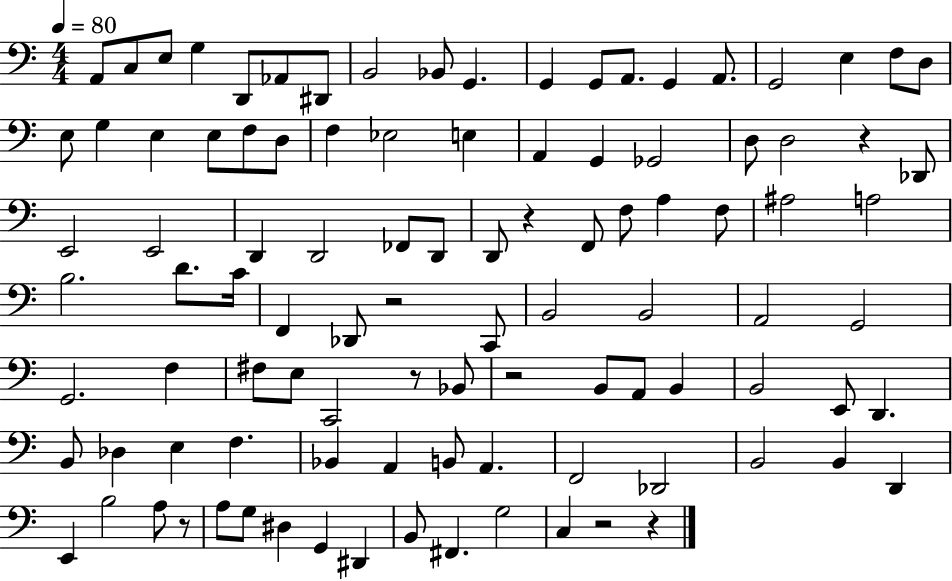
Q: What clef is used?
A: bass